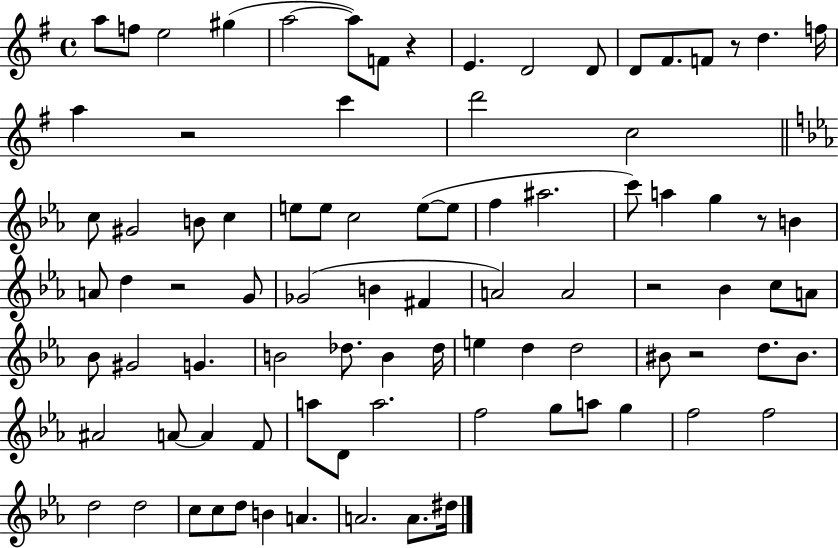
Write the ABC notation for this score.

X:1
T:
M:C
L:1/8
K:G
a =f e4 (^g2 | a4- a) =F z2 | E3 D4 D | D F3/2 =F z d3 =f/2 |
a2 z4 c'2 | d'4 c4 ||
K:Eb
c ^G4 =B c2 | =e =e c4 (=e- =e | f2 ^a6 | c') =a2 g2 z =B2 |
=A d2 z4 G | (_G4 =B2 ^F2 | =A4) =A4 | z4 B2 c =A |
B ^G4 =G3 | =B4 _d3/2 =B2 _d/2 | =e2 d2 d4 | ^B z4 d3/2 ^B3/2 |
^A4 =A- =A2 F | =a D =a6 | f4 g =a g2 | f4 f4 |
d4 d4 | c c d =B2 =A3 | =A6 =A3/2 ^d/2 |]